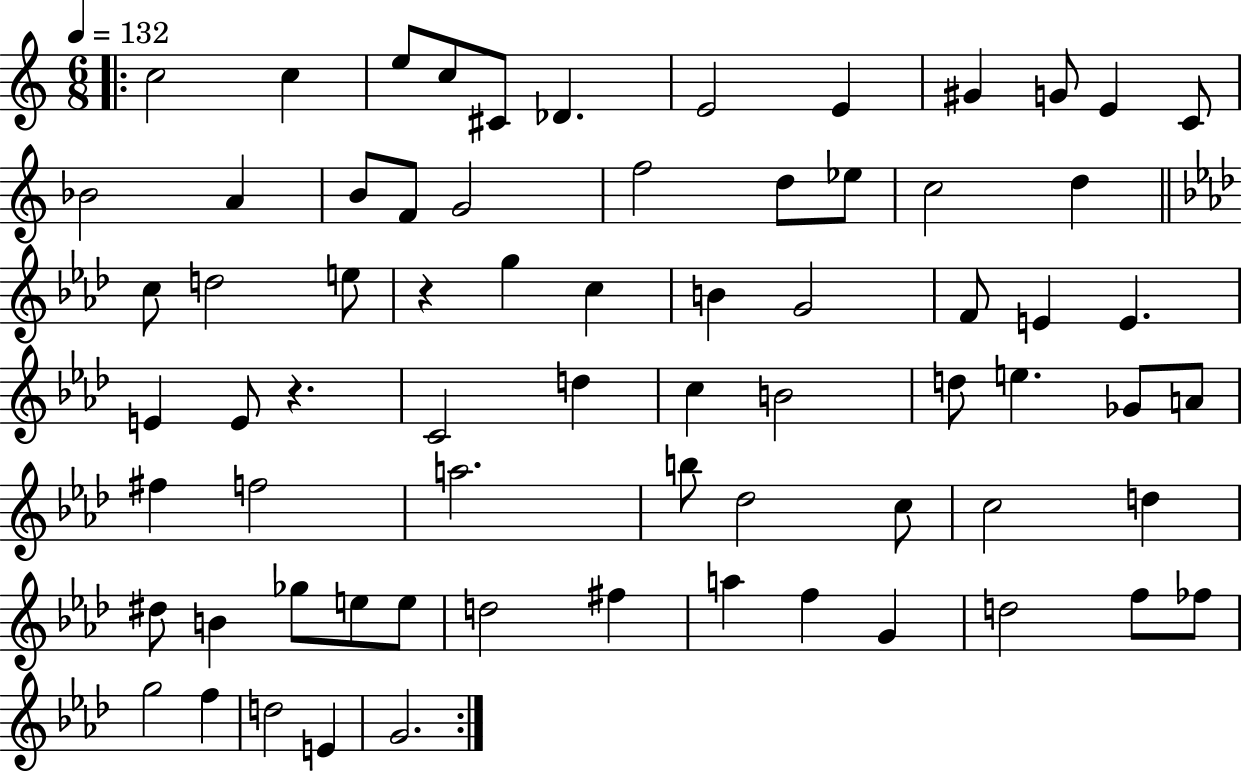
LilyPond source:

{
  \clef treble
  \numericTimeSignature
  \time 6/8
  \key c \major
  \tempo 4 = 132
  \repeat volta 2 { \bar ".|:" c''2 c''4 | e''8 c''8 cis'8 des'4. | e'2 e'4 | gis'4 g'8 e'4 c'8 | \break bes'2 a'4 | b'8 f'8 g'2 | f''2 d''8 ees''8 | c''2 d''4 | \break \bar "||" \break \key aes \major c''8 d''2 e''8 | r4 g''4 c''4 | b'4 g'2 | f'8 e'4 e'4. | \break e'4 e'8 r4. | c'2 d''4 | c''4 b'2 | d''8 e''4. ges'8 a'8 | \break fis''4 f''2 | a''2. | b''8 des''2 c''8 | c''2 d''4 | \break dis''8 b'4 ges''8 e''8 e''8 | d''2 fis''4 | a''4 f''4 g'4 | d''2 f''8 fes''8 | \break g''2 f''4 | d''2 e'4 | g'2. | }
}